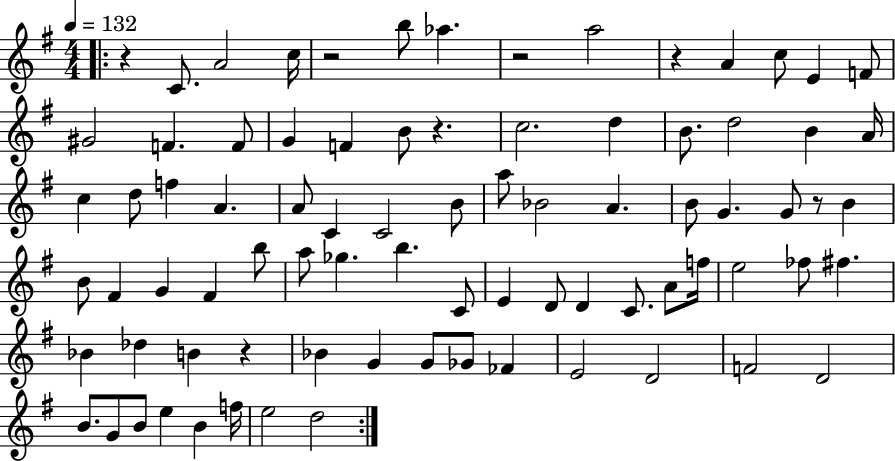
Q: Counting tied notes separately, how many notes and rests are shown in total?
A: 82